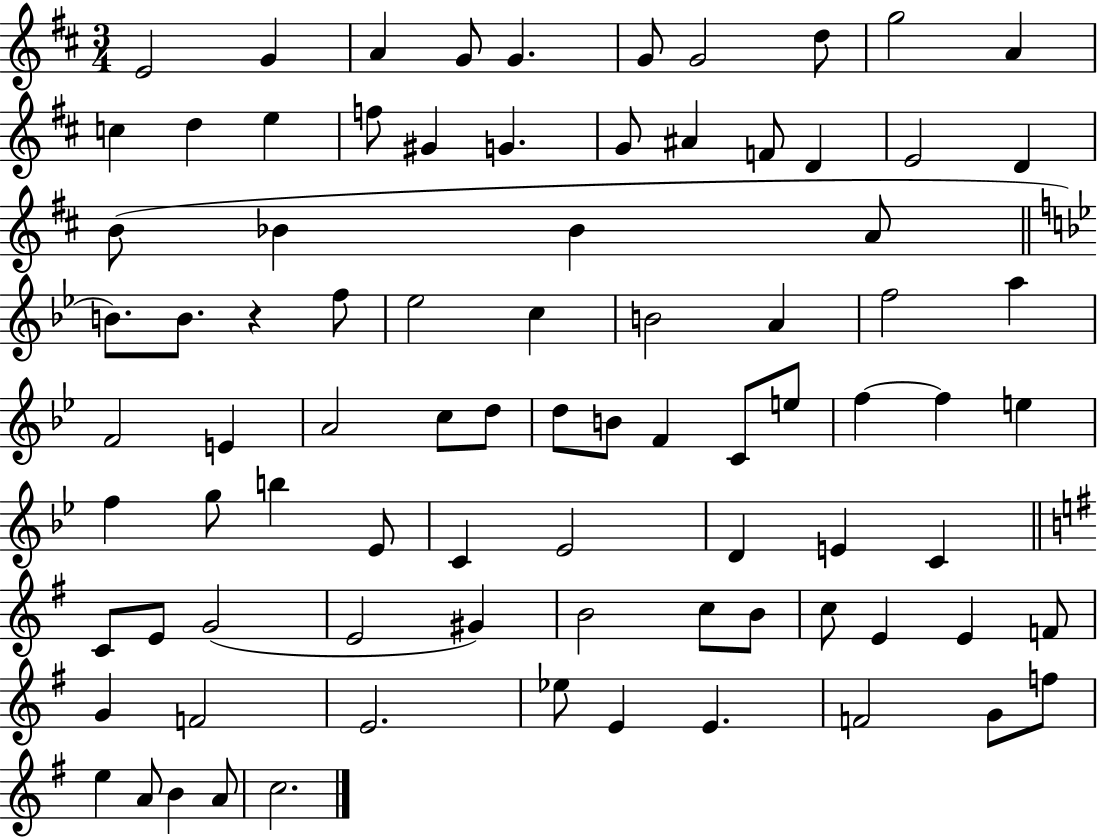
E4/h G4/q A4/q G4/e G4/q. G4/e G4/h D5/e G5/h A4/q C5/q D5/q E5/q F5/e G#4/q G4/q. G4/e A#4/q F4/e D4/q E4/h D4/q B4/e Bb4/q Bb4/q A4/e B4/e. B4/e. R/q F5/e Eb5/h C5/q B4/h A4/q F5/h A5/q F4/h E4/q A4/h C5/e D5/e D5/e B4/e F4/q C4/e E5/e F5/q F5/q E5/q F5/q G5/e B5/q Eb4/e C4/q Eb4/h D4/q E4/q C4/q C4/e E4/e G4/h E4/h G#4/q B4/h C5/e B4/e C5/e E4/q E4/q F4/e G4/q F4/h E4/h. Eb5/e E4/q E4/q. F4/h G4/e F5/e E5/q A4/e B4/q A4/e C5/h.